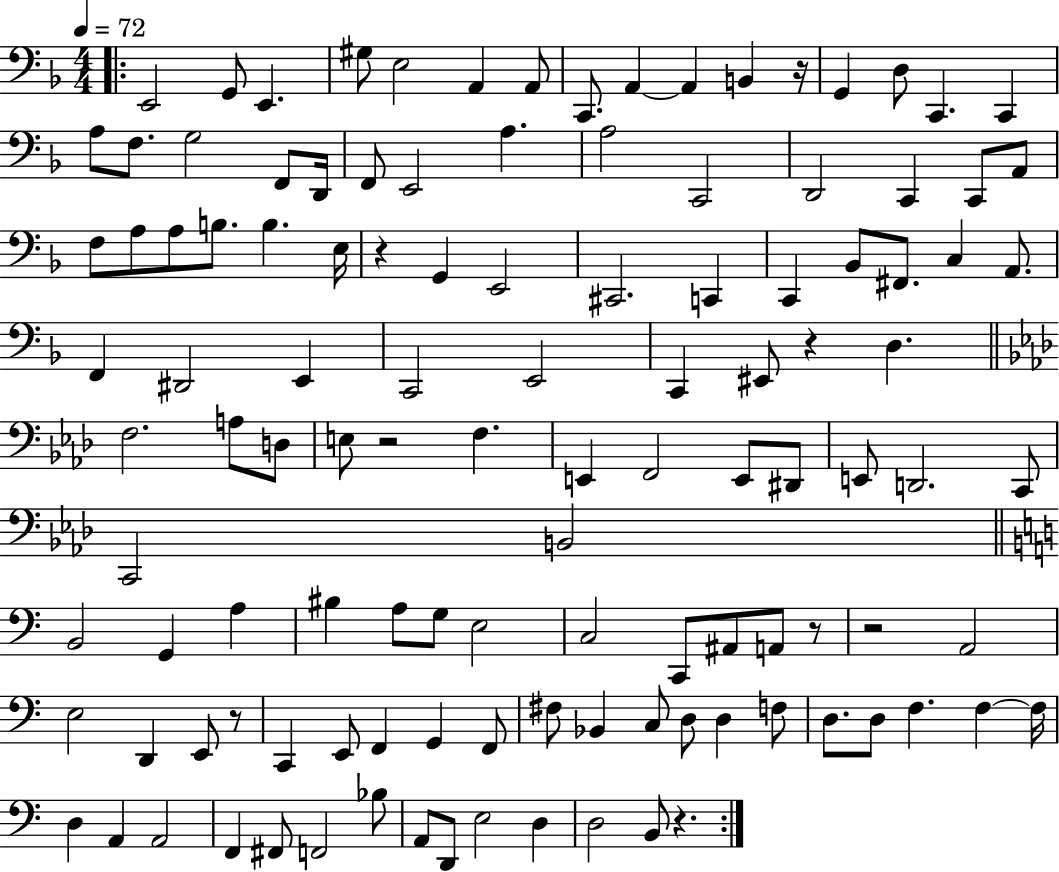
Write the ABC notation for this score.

X:1
T:
M:4/4
L:1/8
Q:1/4=72
K:F clef=bass
|: E,,4 G,, E,,3 | ^G, E,4 A,,2 A,, | C,,3/2 A,,2- A,,2 =B,,2 z/2 | G,,2 D, C,,3 C,,2 |
A, F,3/2 G,4 F,, D,,/2 | F,, E,,4 A,3 | A,4 C,,4 | D,,4 C,,2 C,, A,, |
F, A, A, =B,3/2 =B,3 E,/2 | z2 G,,2 E,,4 | ^C,,6 =C,,2 | C,,2 B,, ^F,,3/2 C,2 A,,3/2 |
F,,2 ^D,,4 E,,2 | C,,4 E,,4 | C,,2 ^E,, z2 D,3 ||
K:Fm clef=bass
F,6 =A, =D, | =E, z4 F,3 | =E,,2 F,,4 =E,, ^D,, | =E,, =D,,6 C,, |
C,,4 =B,,4 ||
K:C clef=bass
B,,4 G,,2 A,2 | ^B,2 A, G, E,4 | C,4 C,, ^A,, =A,, z | z4 A,,4 |
E,4 D,,2 E,, z | C,,2 E,, F,,2 G,,2 F,, | ^F, _B,,2 C, D, D,2 =F, | D,3/2 D, F,3 F,2- F,/2 |
D,2 A,,2 A,,4 | F,,2 ^F,, =F,,4 _B, | A,, D,, E,4 D,2 | D,4 B,, z3 :|